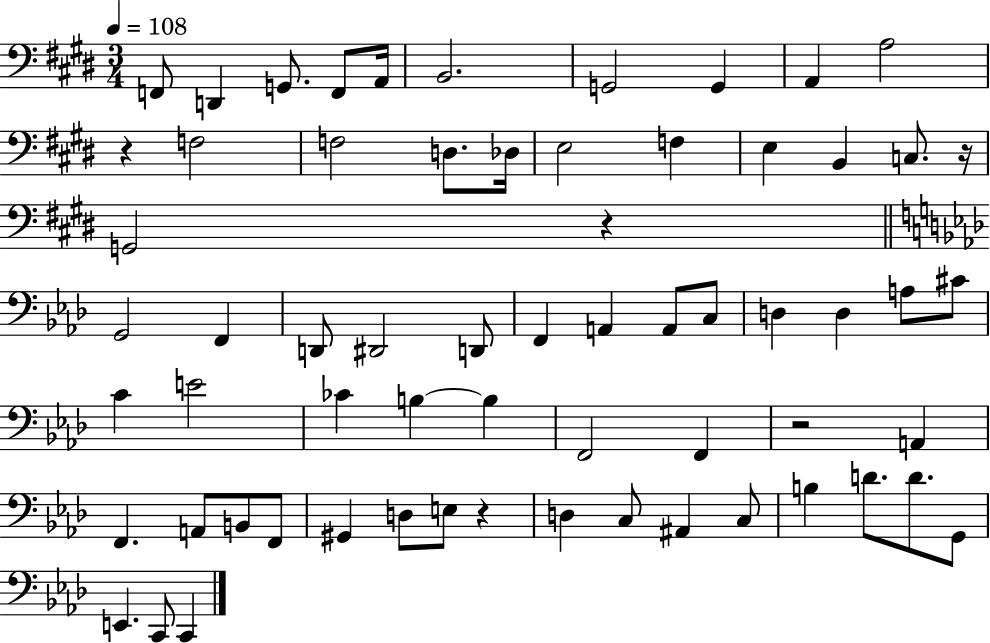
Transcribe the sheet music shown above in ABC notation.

X:1
T:
M:3/4
L:1/8
Q:1/4=108
K:E clef=bass
=F,, =D,,2 =G,,3/2 =F,, A,,/2 | B,,6 | =G,,4 =G,,2 | A,,2 A,4 |
z2 =F,4 | =F,4 =D,3/2 _D,/2 | E,4 =F,2 | E,2 B,,2 =C,3/2 z/2 |
=G,,4 z2 ||
K:Fm clef=bass
G,,4 F,,2 | =D,, ^D,,4 =D,, | F,,2 =A,,2 =A,, C, | =D,2 =D,2 =A, ^C |
C2 =E4 | _C2 =B,2- =B,2 | F,,4 F,,2 | z4 =A,,2 |
F,,3 =A,, =B,, F,, | ^G,,2 =D, =E, z2 | =D,2 C, ^A,,2 C, | =B,2 =D3/2 =D3/2 G,, |
=E,,3 C,, C,,2 |]